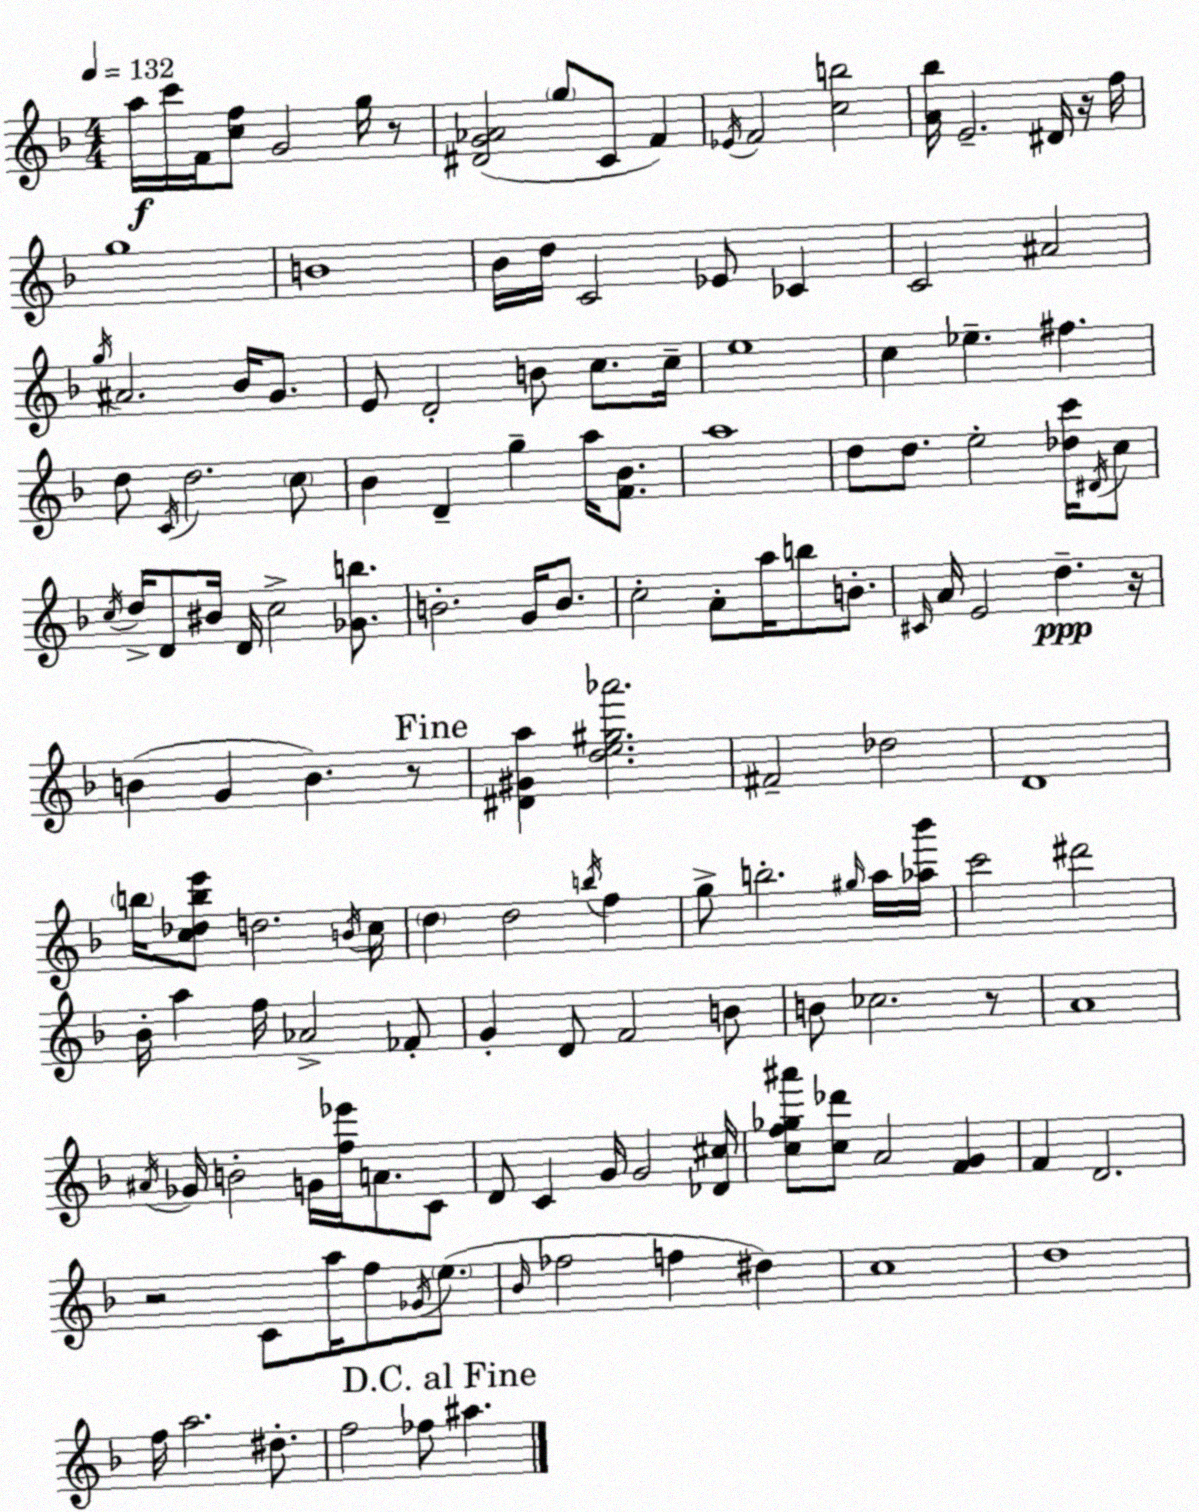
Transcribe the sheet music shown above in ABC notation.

X:1
T:
M:4/4
L:1/8
Q:1/4=132
K:F
!f!a/2 c'/2 F/2 [cf] G4 g/2 z | ([^DG_A]4 g C F2) | {/_E/2} F4 [c=b]4 | [Ab]/2 !tenuto!E6 ^D/2 z/2 f/2 |
g8 | =B8 | B/2 d/2 C4 _E _C2 | C4 ^A4 |
{/g/2} ^A6 B/2 G3/2 | E .D4 =B c3/2 !tenuto!c/2 | e8 | c2 !tenuto!_e3 ^f3 |
d {/C/2} d6 c | B2 !tenuto!D2 !tenuto!g2 a/2 [FB]3/2 | a8 | d d3/2 .e4 [_dc']/2 {/^D/2} c |
{/c/2} !accent!d/2 D ^B/2 D/2 !accent!c4 [_G=b]3/2 | .=B6 G/2 =B3/2 | .c4 .A a/2 =b .=B3/2 | {^C/2} A/2 E4 !ppp!!tenuto!d3 z/2 |
(=B2 G2 =B3) z "^Fine"| [^D^Ga]2 [=de^g_a']6 | !tenuto!^F4 _d4 | D8 |
=b/2 [c_d=be'] =d6 {/=B/2} c/2 | d2 d4 {/=b/2} f2 | !accent!g .=b6 {^g/2} a/2 [_a_b']/2 | c'4 ^d'4 |
.B/2 a2 f/2 !accent!_A4 ._F | .G2 D F4 =B | =B _c6 z | A8 |
{/^A/2} _G/2 .=B4 =G/2 [f_e']/2 =A3/2 C | D C2 G/2 G4 [_D^c]/2 | [cf_g^a'] [c_d'] =A4 [F=G]2 | F2 D6 |
z4 C a/2 f {/_G/2} (e3/2 | {B/2} _f4 =f2 ^d2) | c8 | d8 |
f/2 a6 .^d3/2 | f4 _f ^a3 "^D.C. al Fine"|]